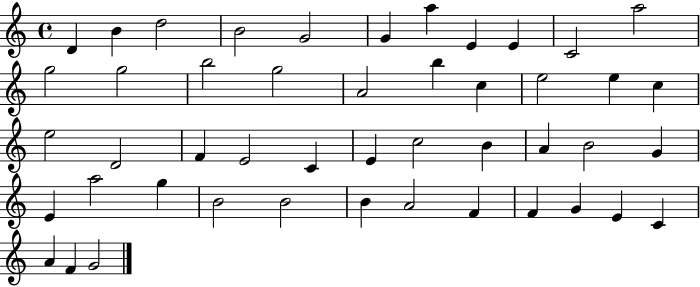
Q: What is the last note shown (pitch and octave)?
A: G4